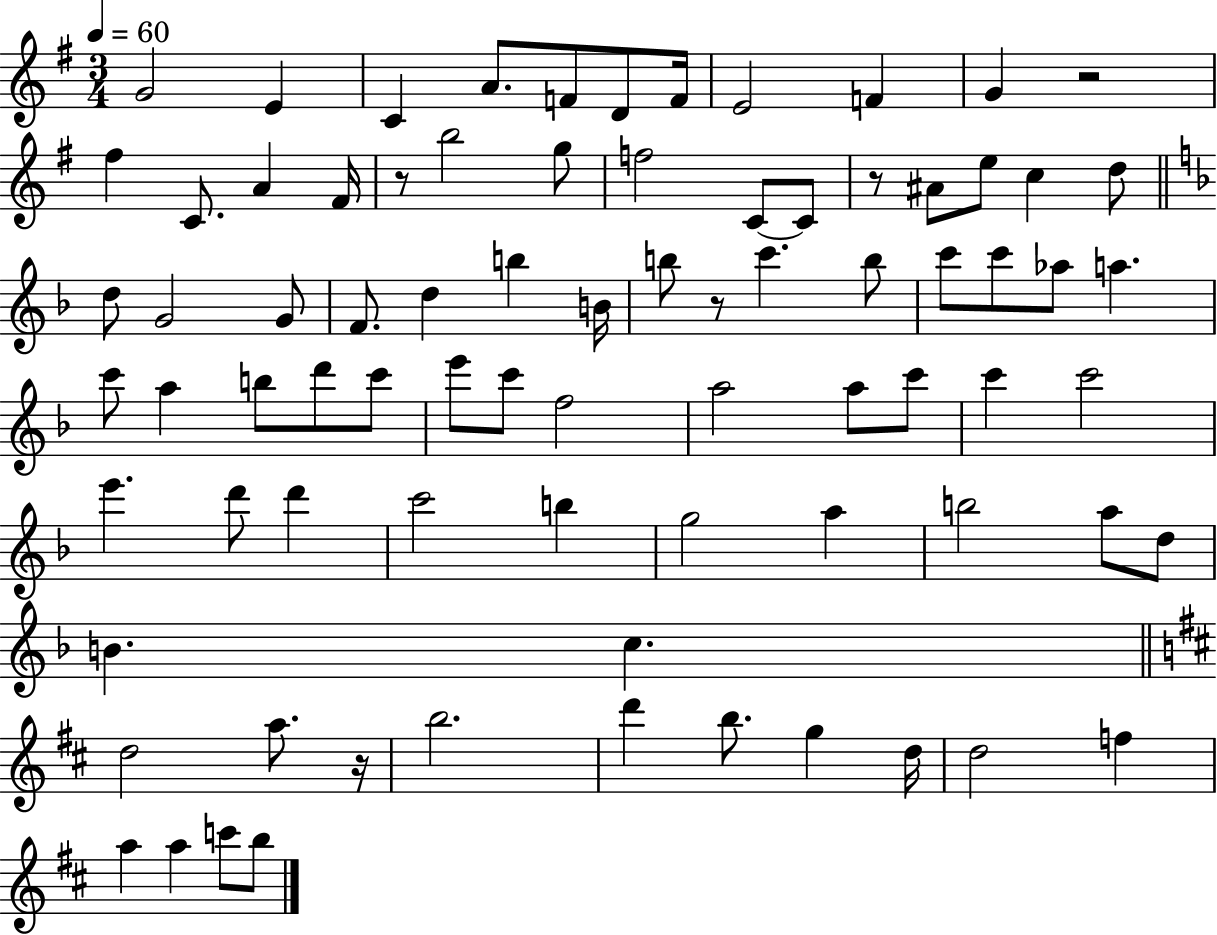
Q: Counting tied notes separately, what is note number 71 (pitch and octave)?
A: F5